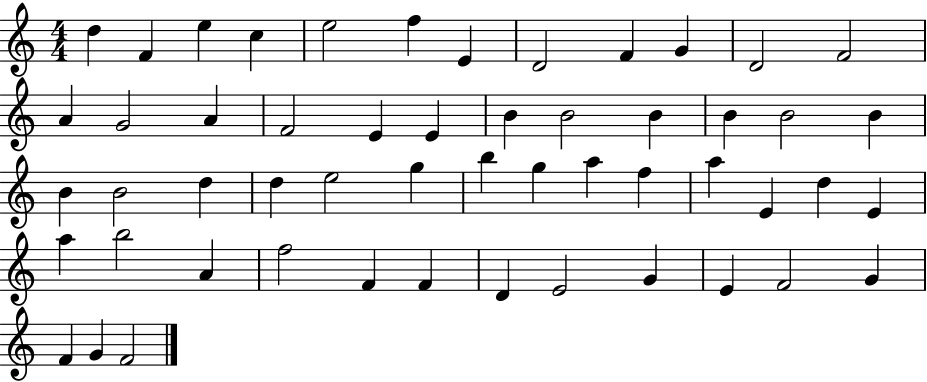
{
  \clef treble
  \numericTimeSignature
  \time 4/4
  \key c \major
  d''4 f'4 e''4 c''4 | e''2 f''4 e'4 | d'2 f'4 g'4 | d'2 f'2 | \break a'4 g'2 a'4 | f'2 e'4 e'4 | b'4 b'2 b'4 | b'4 b'2 b'4 | \break b'4 b'2 d''4 | d''4 e''2 g''4 | b''4 g''4 a''4 f''4 | a''4 e'4 d''4 e'4 | \break a''4 b''2 a'4 | f''2 f'4 f'4 | d'4 e'2 g'4 | e'4 f'2 g'4 | \break f'4 g'4 f'2 | \bar "|."
}